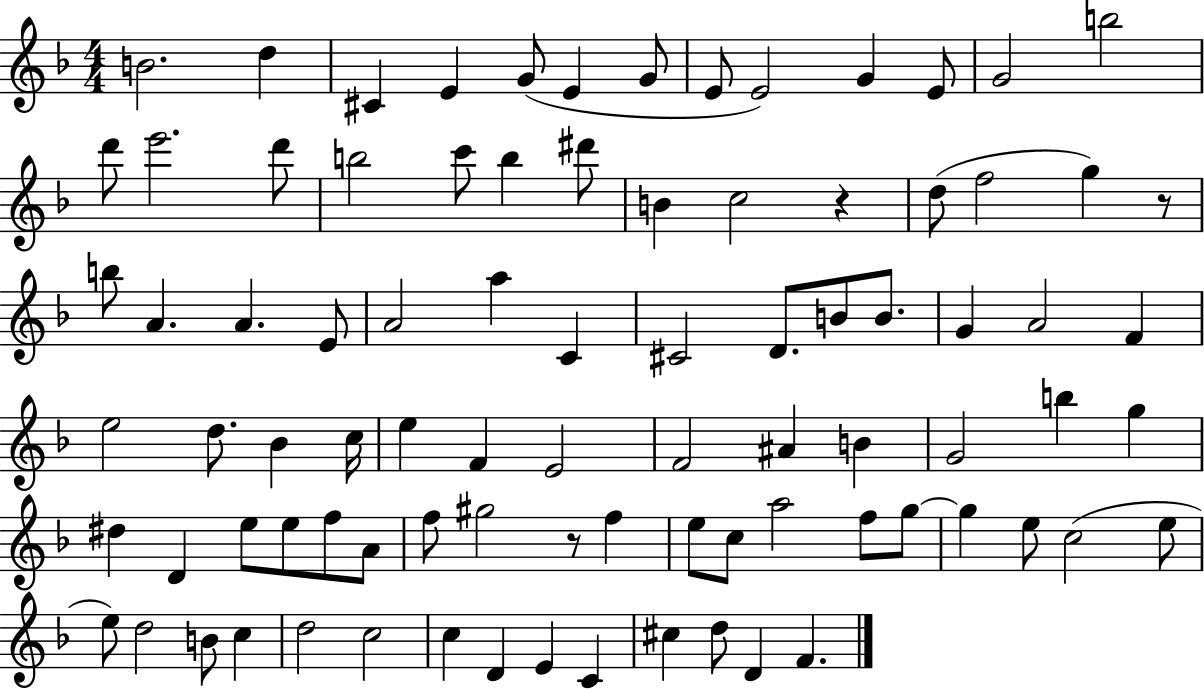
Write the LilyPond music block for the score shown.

{
  \clef treble
  \numericTimeSignature
  \time 4/4
  \key f \major
  b'2. d''4 | cis'4 e'4 g'8( e'4 g'8 | e'8 e'2) g'4 e'8 | g'2 b''2 | \break d'''8 e'''2. d'''8 | b''2 c'''8 b''4 dis'''8 | b'4 c''2 r4 | d''8( f''2 g''4) r8 | \break b''8 a'4. a'4. e'8 | a'2 a''4 c'4 | cis'2 d'8. b'8 b'8. | g'4 a'2 f'4 | \break e''2 d''8. bes'4 c''16 | e''4 f'4 e'2 | f'2 ais'4 b'4 | g'2 b''4 g''4 | \break dis''4 d'4 e''8 e''8 f''8 a'8 | f''8 gis''2 r8 f''4 | e''8 c''8 a''2 f''8 g''8~ | g''4 e''8 c''2( e''8 | \break e''8) d''2 b'8 c''4 | d''2 c''2 | c''4 d'4 e'4 c'4 | cis''4 d''8 d'4 f'4. | \break \bar "|."
}